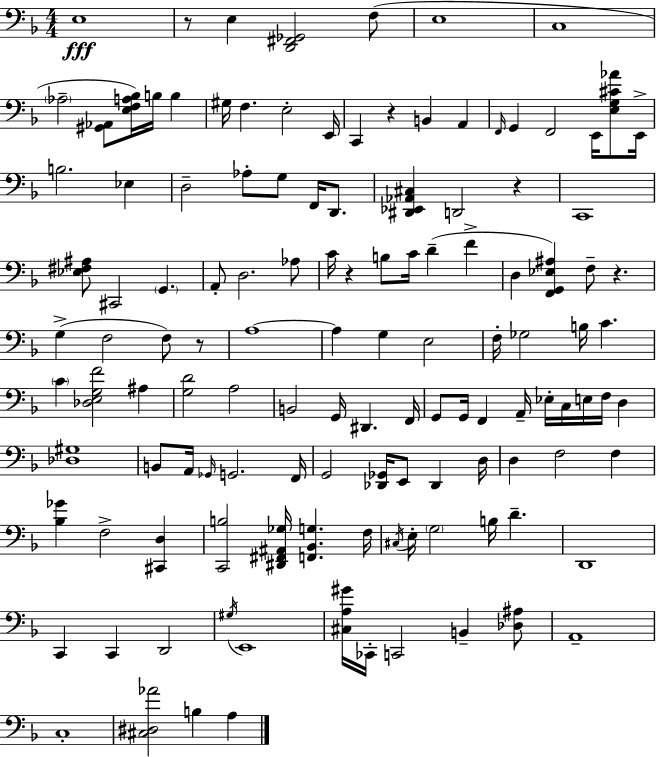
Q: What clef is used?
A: bass